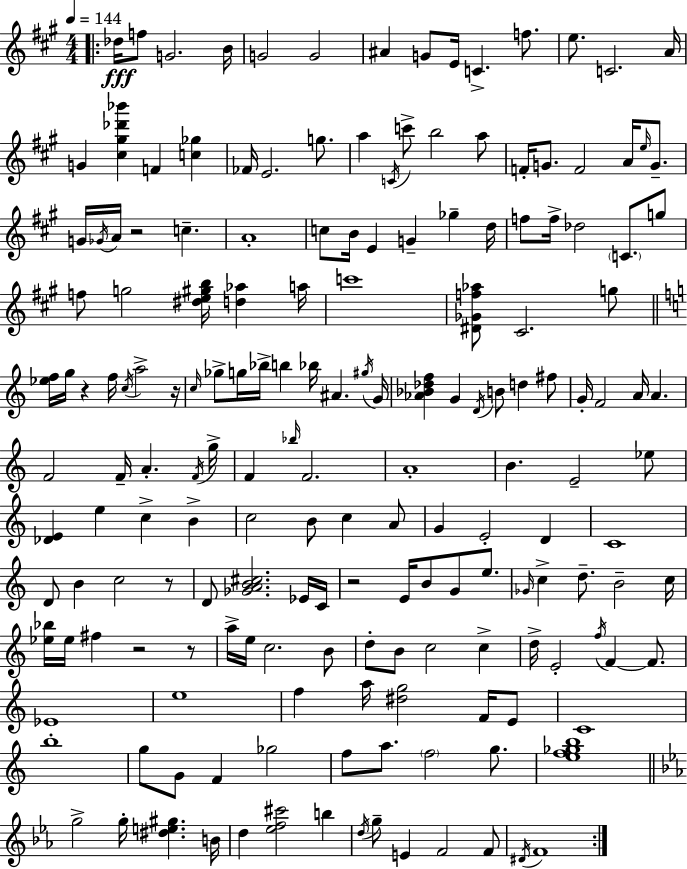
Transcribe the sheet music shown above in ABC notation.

X:1
T:
M:4/4
L:1/8
Q:1/4=144
K:A
|: !fff!_d/2 =f =G6 B/2 | =G4 =G4 | ^A2 =G E/2 !accent!=C3 =f3/2 | e3/2 =C6 A/2 |
=G2 [c^g_d'_b']2 =F2 [=c_g]2 | _F/2 E6 =g3/2 | a2 {/=C/2} !accent!=c' b4 a | .=F/2 =G3/2 =F4 A/2 {e/2} !tenuto!=G3/2 |
=G/2 {/_G/2} A/2 z4 !tenuto!=c3 | .A8 | =c B/2 E2 !tenuto!=G2 !tenuto!_g2 d/2 | =f !accent!=f/2 _d4 =C3/2 =g |
=f =g4 [^de^gb]/2 [=d_a]2 =a/2 | =c'8 | [^D_G=f_a] C6 =g ||
K:C
[_ef]/2 g/2 z2 f/2 {/c/2} !accent!a4 z/2 | {c/2} !accent!_g =g/2 !accent!_b/2 =b2 _b/2 ^A3 {/^g/2} =G/2 | [_A_B_df]2 G2 {/=D/2} =B =d2 ^f | .G/2 F4 A/2 A3 |
F4 !tenuto!F/2 .A3 {/F/2} !accent!g/2 | F2 {_b/2} F6 | .A8 | B3 !tenuto!E4 _e |
[_DE]2 e2 !accent!c2 !accent!B2 | c4 B c2 A | G2 .E4 D2 | C8 |
D B2 c4 z | D [_GAB^c]6 _E/2 =C/2 | z4 E/2 B G e3/2 | {_G/2} !accent!c2 !tenuto!d3/2 !tenuto!B4 c/2 |
[_e_b]/2 _e/2 ^f2 z4 z | !accent!a/2 e/2 c6 B | .d B c4 !accent!c2 | !accent!d/2 .E4 {/f/2} F2- F3/2 |
_E8 | e8 | f2 a/2 [^dg]4 F/2 E | C8 |
.b8 | g G F2 _g4 | f a3/2 f4 g3/2 | [ef_gb]8 ||
K:Cm
!accent!g4 .g/2 [^d=e^g]3 =B/2 | d2 [ef^c']4 =b2 | {/d/2} !tenuto!g =E2 F4 F | {/^D/2} F8 :|